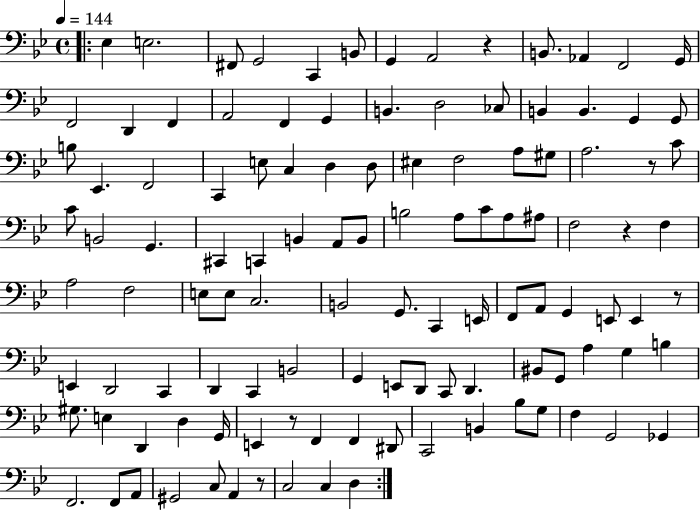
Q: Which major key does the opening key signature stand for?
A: Bb major